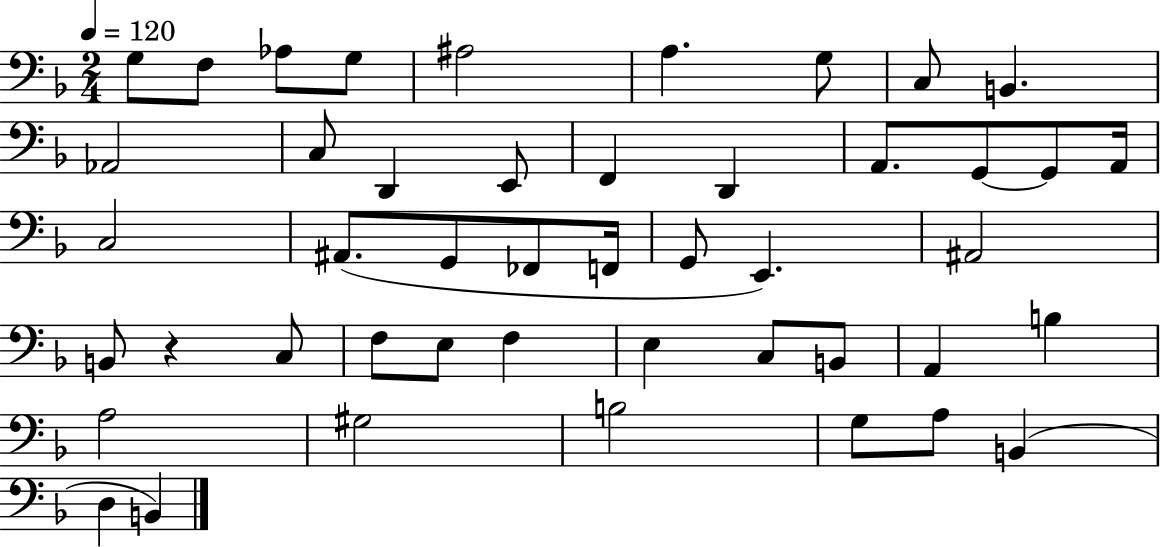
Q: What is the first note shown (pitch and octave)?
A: G3